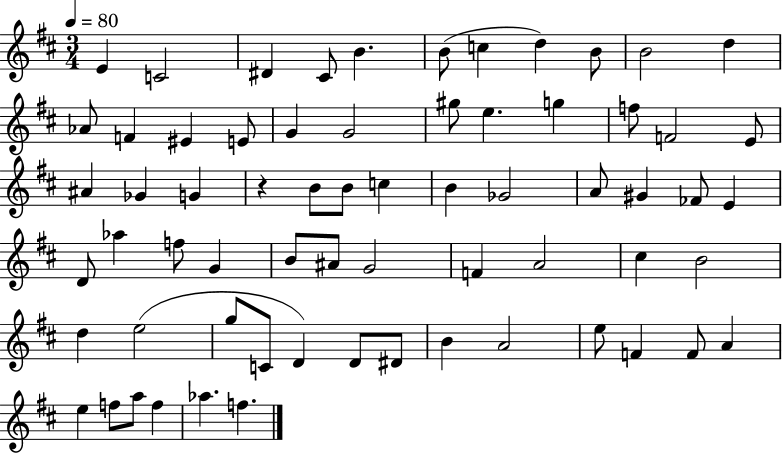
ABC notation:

X:1
T:
M:3/4
L:1/8
Q:1/4=80
K:D
E2 =C4 | ^D2 C B3 | (B =c2 d2) B | B4 d2 |
_A =F2 ^E2 =E | G2 G4 | ^g e3 =g2 | =f =F4 E |
^A2 _G2 =G2 | z2 B B =c2 | B2 _G4 | A ^G2 _F E2 |
D _a2 =f G2 | B ^A G4 | =F2 A4 | c2 B4 |
d2 (e4 | g =C D2) D ^D | B2 A4 | e =F2 =F A2 |
e2 =f a =f2 | _a3 =f3 |]